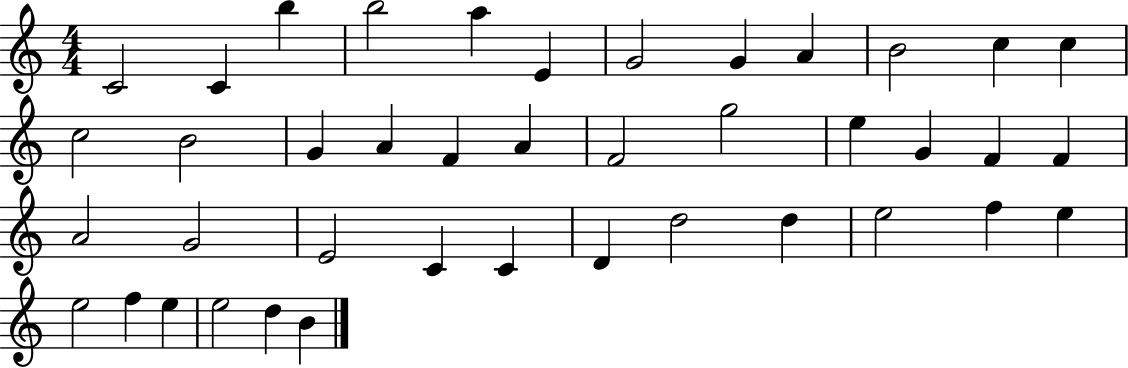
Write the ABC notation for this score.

X:1
T:
M:4/4
L:1/8
K:C
C4 C2 b2 | b4 a2 E2 | G4 G2 A2 | B4 c2 c2 |
c4 B4 | G2 A2 F2 A2 | F4 g4 | e2 G2 F2 F2 |
A4 G4 | E4 C2 C2 | D2 d4 d2 | e4 f2 e2 |
e4 f2 e2 | e4 d2 B2 |]